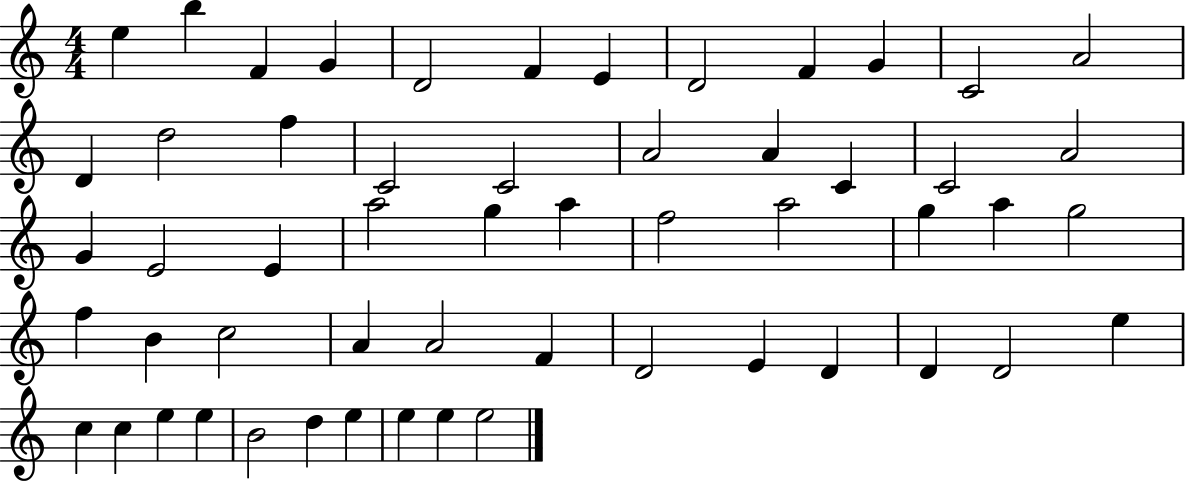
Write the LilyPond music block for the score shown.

{
  \clef treble
  \numericTimeSignature
  \time 4/4
  \key c \major
  e''4 b''4 f'4 g'4 | d'2 f'4 e'4 | d'2 f'4 g'4 | c'2 a'2 | \break d'4 d''2 f''4 | c'2 c'2 | a'2 a'4 c'4 | c'2 a'2 | \break g'4 e'2 e'4 | a''2 g''4 a''4 | f''2 a''2 | g''4 a''4 g''2 | \break f''4 b'4 c''2 | a'4 a'2 f'4 | d'2 e'4 d'4 | d'4 d'2 e''4 | \break c''4 c''4 e''4 e''4 | b'2 d''4 e''4 | e''4 e''4 e''2 | \bar "|."
}